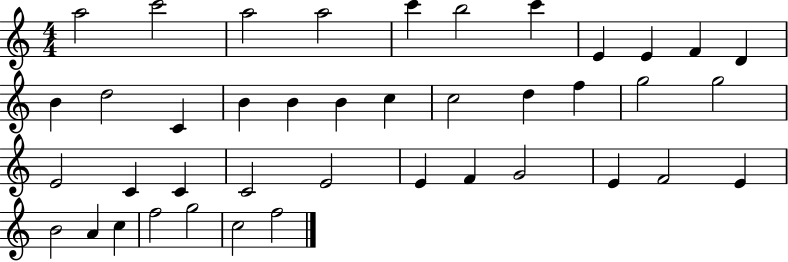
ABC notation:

X:1
T:
M:4/4
L:1/8
K:C
a4 c'4 | a4 a4 | c'2 b4 c'2 | E2 E2 F2 D2 |
B2 d4 C2 | B2 B2 B2 c2 | c4 d2 f2 | g4 g4 |
E4 C2 C2 | C4 E4 | E2 F2 G4 | E2 F4 E2 |
B4 A2 c2 | f4 g4 | c4 f4 |]